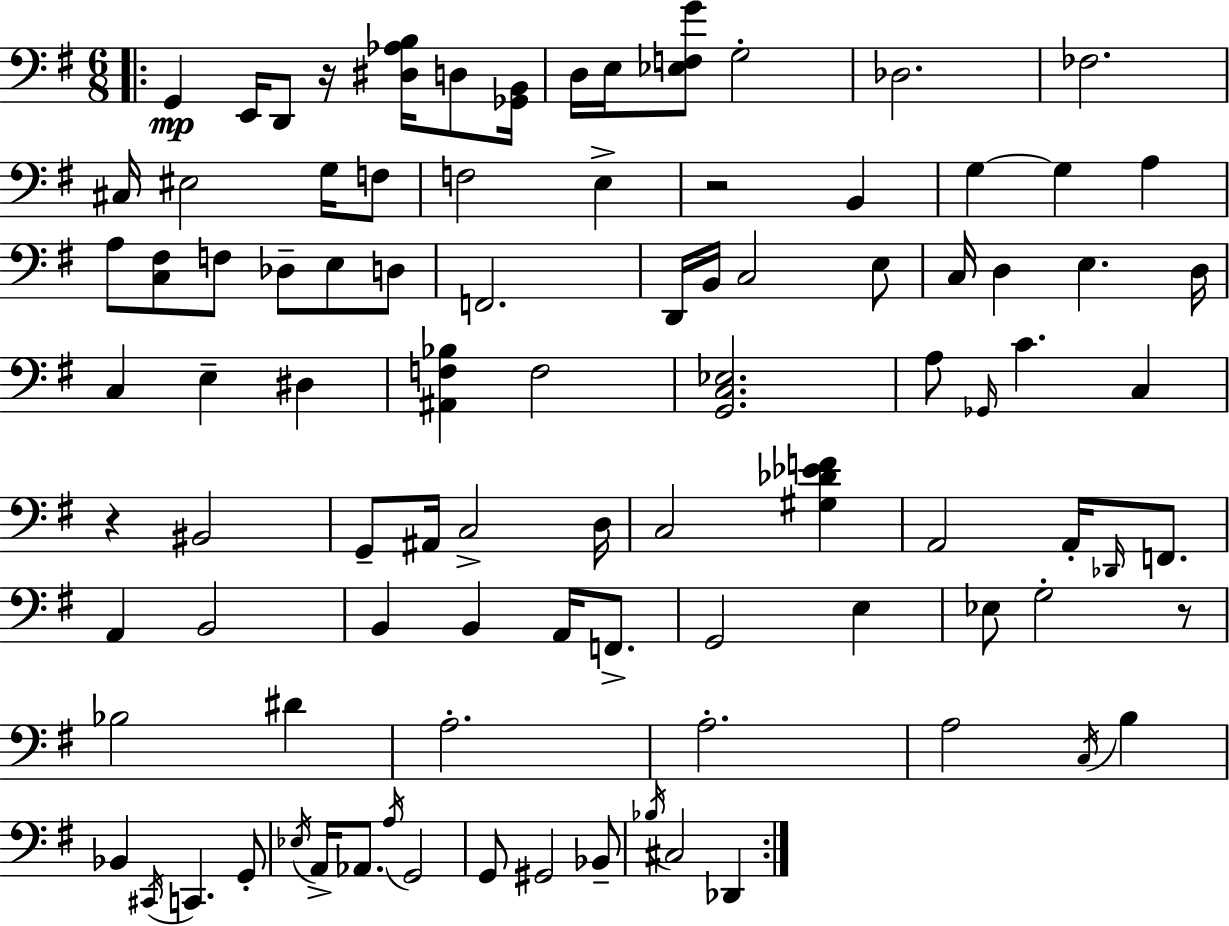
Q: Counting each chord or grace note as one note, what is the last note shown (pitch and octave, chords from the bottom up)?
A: Db2